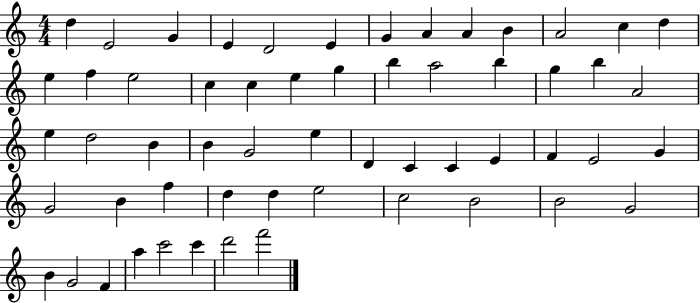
{
  \clef treble
  \numericTimeSignature
  \time 4/4
  \key c \major
  d''4 e'2 g'4 | e'4 d'2 e'4 | g'4 a'4 a'4 b'4 | a'2 c''4 d''4 | \break e''4 f''4 e''2 | c''4 c''4 e''4 g''4 | b''4 a''2 b''4 | g''4 b''4 a'2 | \break e''4 d''2 b'4 | b'4 g'2 e''4 | d'4 c'4 c'4 e'4 | f'4 e'2 g'4 | \break g'2 b'4 f''4 | d''4 d''4 e''2 | c''2 b'2 | b'2 g'2 | \break b'4 g'2 f'4 | a''4 c'''2 c'''4 | d'''2 f'''2 | \bar "|."
}